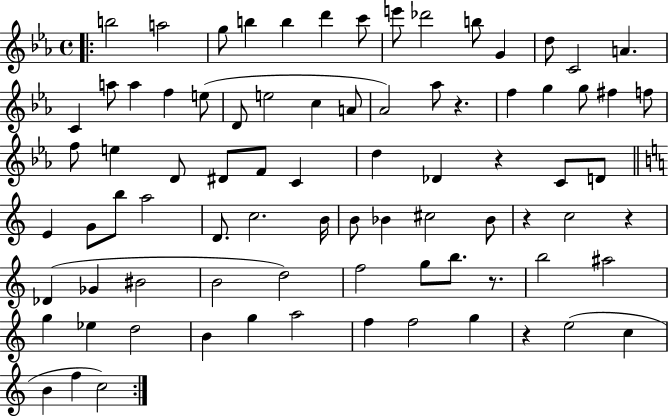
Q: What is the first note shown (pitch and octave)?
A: B5